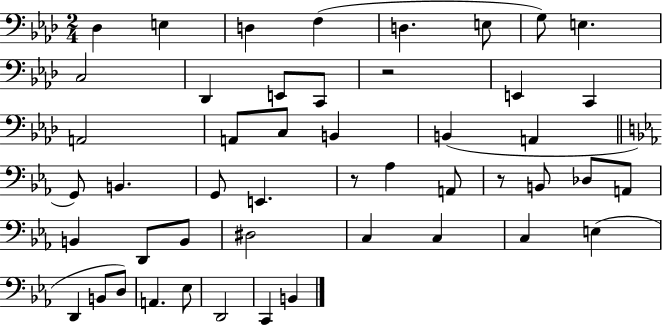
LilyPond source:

{
  \clef bass
  \numericTimeSignature
  \time 2/4
  \key aes \major
  des4 e4 | d4 f4( | d4. e8 | g8) e4. | \break c2 | des,4 e,8 c,8 | r2 | e,4 c,4 | \break a,2 | a,8 c8 b,4 | b,4( a,4 | \bar "||" \break \key c \minor g,8) b,4. | g,8 e,4. | r8 aes4 a,8 | r8 b,8 des8 a,8 | \break b,4 d,8 b,8 | dis2 | c4 c4 | c4 e4( | \break d,4 b,8 d8) | a,4. ees8 | d,2 | c,4 b,4 | \break \bar "|."
}